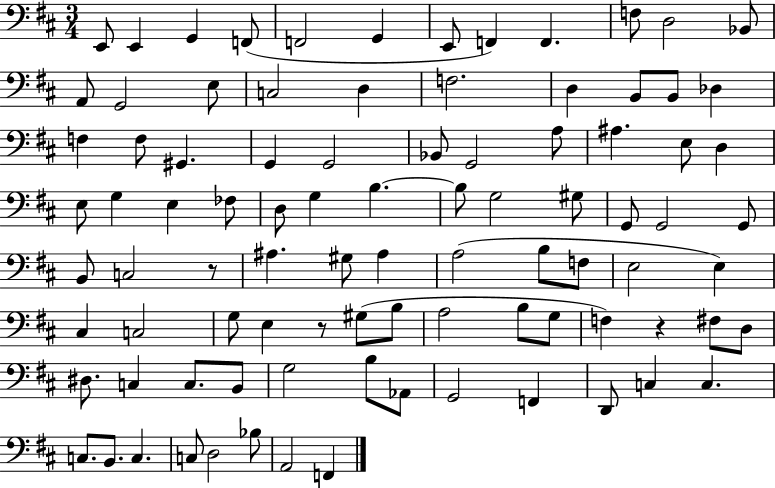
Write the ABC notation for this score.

X:1
T:
M:3/4
L:1/8
K:D clef=bass
E,, E,,2 G,,2 (=F,, | =F,,4 G,,2 | E,, =F,,2) =F,,3 | =F, D,4 _B,, |
A,, G,,4 E, | =C,4 D,2 | =F,6 | D,2 B,, B,, _D,2 |
=F,2 =F, ^G,,3 | G,,2 G,,4 | _B,, G,,4 A, | ^A,3 E, D,2 |
E, G,2 E,2 _F, | D, G,2 B,3- | B, G,4 ^G, | G,, G,,4 G,, |
B,, =C,4 z | ^A,3 ^G, ^A,2 | (A,4 B, =F, | E,4 E,2) |
C,2 =C,4 | G, E,2 z (^G, B, | A,4 B, G, | =F,2) z2 ^F, D, |
^D,3/2 =C,2 =C,3/2 B,, | G,4 B, _A,, | G,,4 =F,,2 | D,, =C,2 =C,3 |
=C,3/2 B,,3/2 =C,3 | =C, D,4 _B, | A,,4 =F,,2 |]